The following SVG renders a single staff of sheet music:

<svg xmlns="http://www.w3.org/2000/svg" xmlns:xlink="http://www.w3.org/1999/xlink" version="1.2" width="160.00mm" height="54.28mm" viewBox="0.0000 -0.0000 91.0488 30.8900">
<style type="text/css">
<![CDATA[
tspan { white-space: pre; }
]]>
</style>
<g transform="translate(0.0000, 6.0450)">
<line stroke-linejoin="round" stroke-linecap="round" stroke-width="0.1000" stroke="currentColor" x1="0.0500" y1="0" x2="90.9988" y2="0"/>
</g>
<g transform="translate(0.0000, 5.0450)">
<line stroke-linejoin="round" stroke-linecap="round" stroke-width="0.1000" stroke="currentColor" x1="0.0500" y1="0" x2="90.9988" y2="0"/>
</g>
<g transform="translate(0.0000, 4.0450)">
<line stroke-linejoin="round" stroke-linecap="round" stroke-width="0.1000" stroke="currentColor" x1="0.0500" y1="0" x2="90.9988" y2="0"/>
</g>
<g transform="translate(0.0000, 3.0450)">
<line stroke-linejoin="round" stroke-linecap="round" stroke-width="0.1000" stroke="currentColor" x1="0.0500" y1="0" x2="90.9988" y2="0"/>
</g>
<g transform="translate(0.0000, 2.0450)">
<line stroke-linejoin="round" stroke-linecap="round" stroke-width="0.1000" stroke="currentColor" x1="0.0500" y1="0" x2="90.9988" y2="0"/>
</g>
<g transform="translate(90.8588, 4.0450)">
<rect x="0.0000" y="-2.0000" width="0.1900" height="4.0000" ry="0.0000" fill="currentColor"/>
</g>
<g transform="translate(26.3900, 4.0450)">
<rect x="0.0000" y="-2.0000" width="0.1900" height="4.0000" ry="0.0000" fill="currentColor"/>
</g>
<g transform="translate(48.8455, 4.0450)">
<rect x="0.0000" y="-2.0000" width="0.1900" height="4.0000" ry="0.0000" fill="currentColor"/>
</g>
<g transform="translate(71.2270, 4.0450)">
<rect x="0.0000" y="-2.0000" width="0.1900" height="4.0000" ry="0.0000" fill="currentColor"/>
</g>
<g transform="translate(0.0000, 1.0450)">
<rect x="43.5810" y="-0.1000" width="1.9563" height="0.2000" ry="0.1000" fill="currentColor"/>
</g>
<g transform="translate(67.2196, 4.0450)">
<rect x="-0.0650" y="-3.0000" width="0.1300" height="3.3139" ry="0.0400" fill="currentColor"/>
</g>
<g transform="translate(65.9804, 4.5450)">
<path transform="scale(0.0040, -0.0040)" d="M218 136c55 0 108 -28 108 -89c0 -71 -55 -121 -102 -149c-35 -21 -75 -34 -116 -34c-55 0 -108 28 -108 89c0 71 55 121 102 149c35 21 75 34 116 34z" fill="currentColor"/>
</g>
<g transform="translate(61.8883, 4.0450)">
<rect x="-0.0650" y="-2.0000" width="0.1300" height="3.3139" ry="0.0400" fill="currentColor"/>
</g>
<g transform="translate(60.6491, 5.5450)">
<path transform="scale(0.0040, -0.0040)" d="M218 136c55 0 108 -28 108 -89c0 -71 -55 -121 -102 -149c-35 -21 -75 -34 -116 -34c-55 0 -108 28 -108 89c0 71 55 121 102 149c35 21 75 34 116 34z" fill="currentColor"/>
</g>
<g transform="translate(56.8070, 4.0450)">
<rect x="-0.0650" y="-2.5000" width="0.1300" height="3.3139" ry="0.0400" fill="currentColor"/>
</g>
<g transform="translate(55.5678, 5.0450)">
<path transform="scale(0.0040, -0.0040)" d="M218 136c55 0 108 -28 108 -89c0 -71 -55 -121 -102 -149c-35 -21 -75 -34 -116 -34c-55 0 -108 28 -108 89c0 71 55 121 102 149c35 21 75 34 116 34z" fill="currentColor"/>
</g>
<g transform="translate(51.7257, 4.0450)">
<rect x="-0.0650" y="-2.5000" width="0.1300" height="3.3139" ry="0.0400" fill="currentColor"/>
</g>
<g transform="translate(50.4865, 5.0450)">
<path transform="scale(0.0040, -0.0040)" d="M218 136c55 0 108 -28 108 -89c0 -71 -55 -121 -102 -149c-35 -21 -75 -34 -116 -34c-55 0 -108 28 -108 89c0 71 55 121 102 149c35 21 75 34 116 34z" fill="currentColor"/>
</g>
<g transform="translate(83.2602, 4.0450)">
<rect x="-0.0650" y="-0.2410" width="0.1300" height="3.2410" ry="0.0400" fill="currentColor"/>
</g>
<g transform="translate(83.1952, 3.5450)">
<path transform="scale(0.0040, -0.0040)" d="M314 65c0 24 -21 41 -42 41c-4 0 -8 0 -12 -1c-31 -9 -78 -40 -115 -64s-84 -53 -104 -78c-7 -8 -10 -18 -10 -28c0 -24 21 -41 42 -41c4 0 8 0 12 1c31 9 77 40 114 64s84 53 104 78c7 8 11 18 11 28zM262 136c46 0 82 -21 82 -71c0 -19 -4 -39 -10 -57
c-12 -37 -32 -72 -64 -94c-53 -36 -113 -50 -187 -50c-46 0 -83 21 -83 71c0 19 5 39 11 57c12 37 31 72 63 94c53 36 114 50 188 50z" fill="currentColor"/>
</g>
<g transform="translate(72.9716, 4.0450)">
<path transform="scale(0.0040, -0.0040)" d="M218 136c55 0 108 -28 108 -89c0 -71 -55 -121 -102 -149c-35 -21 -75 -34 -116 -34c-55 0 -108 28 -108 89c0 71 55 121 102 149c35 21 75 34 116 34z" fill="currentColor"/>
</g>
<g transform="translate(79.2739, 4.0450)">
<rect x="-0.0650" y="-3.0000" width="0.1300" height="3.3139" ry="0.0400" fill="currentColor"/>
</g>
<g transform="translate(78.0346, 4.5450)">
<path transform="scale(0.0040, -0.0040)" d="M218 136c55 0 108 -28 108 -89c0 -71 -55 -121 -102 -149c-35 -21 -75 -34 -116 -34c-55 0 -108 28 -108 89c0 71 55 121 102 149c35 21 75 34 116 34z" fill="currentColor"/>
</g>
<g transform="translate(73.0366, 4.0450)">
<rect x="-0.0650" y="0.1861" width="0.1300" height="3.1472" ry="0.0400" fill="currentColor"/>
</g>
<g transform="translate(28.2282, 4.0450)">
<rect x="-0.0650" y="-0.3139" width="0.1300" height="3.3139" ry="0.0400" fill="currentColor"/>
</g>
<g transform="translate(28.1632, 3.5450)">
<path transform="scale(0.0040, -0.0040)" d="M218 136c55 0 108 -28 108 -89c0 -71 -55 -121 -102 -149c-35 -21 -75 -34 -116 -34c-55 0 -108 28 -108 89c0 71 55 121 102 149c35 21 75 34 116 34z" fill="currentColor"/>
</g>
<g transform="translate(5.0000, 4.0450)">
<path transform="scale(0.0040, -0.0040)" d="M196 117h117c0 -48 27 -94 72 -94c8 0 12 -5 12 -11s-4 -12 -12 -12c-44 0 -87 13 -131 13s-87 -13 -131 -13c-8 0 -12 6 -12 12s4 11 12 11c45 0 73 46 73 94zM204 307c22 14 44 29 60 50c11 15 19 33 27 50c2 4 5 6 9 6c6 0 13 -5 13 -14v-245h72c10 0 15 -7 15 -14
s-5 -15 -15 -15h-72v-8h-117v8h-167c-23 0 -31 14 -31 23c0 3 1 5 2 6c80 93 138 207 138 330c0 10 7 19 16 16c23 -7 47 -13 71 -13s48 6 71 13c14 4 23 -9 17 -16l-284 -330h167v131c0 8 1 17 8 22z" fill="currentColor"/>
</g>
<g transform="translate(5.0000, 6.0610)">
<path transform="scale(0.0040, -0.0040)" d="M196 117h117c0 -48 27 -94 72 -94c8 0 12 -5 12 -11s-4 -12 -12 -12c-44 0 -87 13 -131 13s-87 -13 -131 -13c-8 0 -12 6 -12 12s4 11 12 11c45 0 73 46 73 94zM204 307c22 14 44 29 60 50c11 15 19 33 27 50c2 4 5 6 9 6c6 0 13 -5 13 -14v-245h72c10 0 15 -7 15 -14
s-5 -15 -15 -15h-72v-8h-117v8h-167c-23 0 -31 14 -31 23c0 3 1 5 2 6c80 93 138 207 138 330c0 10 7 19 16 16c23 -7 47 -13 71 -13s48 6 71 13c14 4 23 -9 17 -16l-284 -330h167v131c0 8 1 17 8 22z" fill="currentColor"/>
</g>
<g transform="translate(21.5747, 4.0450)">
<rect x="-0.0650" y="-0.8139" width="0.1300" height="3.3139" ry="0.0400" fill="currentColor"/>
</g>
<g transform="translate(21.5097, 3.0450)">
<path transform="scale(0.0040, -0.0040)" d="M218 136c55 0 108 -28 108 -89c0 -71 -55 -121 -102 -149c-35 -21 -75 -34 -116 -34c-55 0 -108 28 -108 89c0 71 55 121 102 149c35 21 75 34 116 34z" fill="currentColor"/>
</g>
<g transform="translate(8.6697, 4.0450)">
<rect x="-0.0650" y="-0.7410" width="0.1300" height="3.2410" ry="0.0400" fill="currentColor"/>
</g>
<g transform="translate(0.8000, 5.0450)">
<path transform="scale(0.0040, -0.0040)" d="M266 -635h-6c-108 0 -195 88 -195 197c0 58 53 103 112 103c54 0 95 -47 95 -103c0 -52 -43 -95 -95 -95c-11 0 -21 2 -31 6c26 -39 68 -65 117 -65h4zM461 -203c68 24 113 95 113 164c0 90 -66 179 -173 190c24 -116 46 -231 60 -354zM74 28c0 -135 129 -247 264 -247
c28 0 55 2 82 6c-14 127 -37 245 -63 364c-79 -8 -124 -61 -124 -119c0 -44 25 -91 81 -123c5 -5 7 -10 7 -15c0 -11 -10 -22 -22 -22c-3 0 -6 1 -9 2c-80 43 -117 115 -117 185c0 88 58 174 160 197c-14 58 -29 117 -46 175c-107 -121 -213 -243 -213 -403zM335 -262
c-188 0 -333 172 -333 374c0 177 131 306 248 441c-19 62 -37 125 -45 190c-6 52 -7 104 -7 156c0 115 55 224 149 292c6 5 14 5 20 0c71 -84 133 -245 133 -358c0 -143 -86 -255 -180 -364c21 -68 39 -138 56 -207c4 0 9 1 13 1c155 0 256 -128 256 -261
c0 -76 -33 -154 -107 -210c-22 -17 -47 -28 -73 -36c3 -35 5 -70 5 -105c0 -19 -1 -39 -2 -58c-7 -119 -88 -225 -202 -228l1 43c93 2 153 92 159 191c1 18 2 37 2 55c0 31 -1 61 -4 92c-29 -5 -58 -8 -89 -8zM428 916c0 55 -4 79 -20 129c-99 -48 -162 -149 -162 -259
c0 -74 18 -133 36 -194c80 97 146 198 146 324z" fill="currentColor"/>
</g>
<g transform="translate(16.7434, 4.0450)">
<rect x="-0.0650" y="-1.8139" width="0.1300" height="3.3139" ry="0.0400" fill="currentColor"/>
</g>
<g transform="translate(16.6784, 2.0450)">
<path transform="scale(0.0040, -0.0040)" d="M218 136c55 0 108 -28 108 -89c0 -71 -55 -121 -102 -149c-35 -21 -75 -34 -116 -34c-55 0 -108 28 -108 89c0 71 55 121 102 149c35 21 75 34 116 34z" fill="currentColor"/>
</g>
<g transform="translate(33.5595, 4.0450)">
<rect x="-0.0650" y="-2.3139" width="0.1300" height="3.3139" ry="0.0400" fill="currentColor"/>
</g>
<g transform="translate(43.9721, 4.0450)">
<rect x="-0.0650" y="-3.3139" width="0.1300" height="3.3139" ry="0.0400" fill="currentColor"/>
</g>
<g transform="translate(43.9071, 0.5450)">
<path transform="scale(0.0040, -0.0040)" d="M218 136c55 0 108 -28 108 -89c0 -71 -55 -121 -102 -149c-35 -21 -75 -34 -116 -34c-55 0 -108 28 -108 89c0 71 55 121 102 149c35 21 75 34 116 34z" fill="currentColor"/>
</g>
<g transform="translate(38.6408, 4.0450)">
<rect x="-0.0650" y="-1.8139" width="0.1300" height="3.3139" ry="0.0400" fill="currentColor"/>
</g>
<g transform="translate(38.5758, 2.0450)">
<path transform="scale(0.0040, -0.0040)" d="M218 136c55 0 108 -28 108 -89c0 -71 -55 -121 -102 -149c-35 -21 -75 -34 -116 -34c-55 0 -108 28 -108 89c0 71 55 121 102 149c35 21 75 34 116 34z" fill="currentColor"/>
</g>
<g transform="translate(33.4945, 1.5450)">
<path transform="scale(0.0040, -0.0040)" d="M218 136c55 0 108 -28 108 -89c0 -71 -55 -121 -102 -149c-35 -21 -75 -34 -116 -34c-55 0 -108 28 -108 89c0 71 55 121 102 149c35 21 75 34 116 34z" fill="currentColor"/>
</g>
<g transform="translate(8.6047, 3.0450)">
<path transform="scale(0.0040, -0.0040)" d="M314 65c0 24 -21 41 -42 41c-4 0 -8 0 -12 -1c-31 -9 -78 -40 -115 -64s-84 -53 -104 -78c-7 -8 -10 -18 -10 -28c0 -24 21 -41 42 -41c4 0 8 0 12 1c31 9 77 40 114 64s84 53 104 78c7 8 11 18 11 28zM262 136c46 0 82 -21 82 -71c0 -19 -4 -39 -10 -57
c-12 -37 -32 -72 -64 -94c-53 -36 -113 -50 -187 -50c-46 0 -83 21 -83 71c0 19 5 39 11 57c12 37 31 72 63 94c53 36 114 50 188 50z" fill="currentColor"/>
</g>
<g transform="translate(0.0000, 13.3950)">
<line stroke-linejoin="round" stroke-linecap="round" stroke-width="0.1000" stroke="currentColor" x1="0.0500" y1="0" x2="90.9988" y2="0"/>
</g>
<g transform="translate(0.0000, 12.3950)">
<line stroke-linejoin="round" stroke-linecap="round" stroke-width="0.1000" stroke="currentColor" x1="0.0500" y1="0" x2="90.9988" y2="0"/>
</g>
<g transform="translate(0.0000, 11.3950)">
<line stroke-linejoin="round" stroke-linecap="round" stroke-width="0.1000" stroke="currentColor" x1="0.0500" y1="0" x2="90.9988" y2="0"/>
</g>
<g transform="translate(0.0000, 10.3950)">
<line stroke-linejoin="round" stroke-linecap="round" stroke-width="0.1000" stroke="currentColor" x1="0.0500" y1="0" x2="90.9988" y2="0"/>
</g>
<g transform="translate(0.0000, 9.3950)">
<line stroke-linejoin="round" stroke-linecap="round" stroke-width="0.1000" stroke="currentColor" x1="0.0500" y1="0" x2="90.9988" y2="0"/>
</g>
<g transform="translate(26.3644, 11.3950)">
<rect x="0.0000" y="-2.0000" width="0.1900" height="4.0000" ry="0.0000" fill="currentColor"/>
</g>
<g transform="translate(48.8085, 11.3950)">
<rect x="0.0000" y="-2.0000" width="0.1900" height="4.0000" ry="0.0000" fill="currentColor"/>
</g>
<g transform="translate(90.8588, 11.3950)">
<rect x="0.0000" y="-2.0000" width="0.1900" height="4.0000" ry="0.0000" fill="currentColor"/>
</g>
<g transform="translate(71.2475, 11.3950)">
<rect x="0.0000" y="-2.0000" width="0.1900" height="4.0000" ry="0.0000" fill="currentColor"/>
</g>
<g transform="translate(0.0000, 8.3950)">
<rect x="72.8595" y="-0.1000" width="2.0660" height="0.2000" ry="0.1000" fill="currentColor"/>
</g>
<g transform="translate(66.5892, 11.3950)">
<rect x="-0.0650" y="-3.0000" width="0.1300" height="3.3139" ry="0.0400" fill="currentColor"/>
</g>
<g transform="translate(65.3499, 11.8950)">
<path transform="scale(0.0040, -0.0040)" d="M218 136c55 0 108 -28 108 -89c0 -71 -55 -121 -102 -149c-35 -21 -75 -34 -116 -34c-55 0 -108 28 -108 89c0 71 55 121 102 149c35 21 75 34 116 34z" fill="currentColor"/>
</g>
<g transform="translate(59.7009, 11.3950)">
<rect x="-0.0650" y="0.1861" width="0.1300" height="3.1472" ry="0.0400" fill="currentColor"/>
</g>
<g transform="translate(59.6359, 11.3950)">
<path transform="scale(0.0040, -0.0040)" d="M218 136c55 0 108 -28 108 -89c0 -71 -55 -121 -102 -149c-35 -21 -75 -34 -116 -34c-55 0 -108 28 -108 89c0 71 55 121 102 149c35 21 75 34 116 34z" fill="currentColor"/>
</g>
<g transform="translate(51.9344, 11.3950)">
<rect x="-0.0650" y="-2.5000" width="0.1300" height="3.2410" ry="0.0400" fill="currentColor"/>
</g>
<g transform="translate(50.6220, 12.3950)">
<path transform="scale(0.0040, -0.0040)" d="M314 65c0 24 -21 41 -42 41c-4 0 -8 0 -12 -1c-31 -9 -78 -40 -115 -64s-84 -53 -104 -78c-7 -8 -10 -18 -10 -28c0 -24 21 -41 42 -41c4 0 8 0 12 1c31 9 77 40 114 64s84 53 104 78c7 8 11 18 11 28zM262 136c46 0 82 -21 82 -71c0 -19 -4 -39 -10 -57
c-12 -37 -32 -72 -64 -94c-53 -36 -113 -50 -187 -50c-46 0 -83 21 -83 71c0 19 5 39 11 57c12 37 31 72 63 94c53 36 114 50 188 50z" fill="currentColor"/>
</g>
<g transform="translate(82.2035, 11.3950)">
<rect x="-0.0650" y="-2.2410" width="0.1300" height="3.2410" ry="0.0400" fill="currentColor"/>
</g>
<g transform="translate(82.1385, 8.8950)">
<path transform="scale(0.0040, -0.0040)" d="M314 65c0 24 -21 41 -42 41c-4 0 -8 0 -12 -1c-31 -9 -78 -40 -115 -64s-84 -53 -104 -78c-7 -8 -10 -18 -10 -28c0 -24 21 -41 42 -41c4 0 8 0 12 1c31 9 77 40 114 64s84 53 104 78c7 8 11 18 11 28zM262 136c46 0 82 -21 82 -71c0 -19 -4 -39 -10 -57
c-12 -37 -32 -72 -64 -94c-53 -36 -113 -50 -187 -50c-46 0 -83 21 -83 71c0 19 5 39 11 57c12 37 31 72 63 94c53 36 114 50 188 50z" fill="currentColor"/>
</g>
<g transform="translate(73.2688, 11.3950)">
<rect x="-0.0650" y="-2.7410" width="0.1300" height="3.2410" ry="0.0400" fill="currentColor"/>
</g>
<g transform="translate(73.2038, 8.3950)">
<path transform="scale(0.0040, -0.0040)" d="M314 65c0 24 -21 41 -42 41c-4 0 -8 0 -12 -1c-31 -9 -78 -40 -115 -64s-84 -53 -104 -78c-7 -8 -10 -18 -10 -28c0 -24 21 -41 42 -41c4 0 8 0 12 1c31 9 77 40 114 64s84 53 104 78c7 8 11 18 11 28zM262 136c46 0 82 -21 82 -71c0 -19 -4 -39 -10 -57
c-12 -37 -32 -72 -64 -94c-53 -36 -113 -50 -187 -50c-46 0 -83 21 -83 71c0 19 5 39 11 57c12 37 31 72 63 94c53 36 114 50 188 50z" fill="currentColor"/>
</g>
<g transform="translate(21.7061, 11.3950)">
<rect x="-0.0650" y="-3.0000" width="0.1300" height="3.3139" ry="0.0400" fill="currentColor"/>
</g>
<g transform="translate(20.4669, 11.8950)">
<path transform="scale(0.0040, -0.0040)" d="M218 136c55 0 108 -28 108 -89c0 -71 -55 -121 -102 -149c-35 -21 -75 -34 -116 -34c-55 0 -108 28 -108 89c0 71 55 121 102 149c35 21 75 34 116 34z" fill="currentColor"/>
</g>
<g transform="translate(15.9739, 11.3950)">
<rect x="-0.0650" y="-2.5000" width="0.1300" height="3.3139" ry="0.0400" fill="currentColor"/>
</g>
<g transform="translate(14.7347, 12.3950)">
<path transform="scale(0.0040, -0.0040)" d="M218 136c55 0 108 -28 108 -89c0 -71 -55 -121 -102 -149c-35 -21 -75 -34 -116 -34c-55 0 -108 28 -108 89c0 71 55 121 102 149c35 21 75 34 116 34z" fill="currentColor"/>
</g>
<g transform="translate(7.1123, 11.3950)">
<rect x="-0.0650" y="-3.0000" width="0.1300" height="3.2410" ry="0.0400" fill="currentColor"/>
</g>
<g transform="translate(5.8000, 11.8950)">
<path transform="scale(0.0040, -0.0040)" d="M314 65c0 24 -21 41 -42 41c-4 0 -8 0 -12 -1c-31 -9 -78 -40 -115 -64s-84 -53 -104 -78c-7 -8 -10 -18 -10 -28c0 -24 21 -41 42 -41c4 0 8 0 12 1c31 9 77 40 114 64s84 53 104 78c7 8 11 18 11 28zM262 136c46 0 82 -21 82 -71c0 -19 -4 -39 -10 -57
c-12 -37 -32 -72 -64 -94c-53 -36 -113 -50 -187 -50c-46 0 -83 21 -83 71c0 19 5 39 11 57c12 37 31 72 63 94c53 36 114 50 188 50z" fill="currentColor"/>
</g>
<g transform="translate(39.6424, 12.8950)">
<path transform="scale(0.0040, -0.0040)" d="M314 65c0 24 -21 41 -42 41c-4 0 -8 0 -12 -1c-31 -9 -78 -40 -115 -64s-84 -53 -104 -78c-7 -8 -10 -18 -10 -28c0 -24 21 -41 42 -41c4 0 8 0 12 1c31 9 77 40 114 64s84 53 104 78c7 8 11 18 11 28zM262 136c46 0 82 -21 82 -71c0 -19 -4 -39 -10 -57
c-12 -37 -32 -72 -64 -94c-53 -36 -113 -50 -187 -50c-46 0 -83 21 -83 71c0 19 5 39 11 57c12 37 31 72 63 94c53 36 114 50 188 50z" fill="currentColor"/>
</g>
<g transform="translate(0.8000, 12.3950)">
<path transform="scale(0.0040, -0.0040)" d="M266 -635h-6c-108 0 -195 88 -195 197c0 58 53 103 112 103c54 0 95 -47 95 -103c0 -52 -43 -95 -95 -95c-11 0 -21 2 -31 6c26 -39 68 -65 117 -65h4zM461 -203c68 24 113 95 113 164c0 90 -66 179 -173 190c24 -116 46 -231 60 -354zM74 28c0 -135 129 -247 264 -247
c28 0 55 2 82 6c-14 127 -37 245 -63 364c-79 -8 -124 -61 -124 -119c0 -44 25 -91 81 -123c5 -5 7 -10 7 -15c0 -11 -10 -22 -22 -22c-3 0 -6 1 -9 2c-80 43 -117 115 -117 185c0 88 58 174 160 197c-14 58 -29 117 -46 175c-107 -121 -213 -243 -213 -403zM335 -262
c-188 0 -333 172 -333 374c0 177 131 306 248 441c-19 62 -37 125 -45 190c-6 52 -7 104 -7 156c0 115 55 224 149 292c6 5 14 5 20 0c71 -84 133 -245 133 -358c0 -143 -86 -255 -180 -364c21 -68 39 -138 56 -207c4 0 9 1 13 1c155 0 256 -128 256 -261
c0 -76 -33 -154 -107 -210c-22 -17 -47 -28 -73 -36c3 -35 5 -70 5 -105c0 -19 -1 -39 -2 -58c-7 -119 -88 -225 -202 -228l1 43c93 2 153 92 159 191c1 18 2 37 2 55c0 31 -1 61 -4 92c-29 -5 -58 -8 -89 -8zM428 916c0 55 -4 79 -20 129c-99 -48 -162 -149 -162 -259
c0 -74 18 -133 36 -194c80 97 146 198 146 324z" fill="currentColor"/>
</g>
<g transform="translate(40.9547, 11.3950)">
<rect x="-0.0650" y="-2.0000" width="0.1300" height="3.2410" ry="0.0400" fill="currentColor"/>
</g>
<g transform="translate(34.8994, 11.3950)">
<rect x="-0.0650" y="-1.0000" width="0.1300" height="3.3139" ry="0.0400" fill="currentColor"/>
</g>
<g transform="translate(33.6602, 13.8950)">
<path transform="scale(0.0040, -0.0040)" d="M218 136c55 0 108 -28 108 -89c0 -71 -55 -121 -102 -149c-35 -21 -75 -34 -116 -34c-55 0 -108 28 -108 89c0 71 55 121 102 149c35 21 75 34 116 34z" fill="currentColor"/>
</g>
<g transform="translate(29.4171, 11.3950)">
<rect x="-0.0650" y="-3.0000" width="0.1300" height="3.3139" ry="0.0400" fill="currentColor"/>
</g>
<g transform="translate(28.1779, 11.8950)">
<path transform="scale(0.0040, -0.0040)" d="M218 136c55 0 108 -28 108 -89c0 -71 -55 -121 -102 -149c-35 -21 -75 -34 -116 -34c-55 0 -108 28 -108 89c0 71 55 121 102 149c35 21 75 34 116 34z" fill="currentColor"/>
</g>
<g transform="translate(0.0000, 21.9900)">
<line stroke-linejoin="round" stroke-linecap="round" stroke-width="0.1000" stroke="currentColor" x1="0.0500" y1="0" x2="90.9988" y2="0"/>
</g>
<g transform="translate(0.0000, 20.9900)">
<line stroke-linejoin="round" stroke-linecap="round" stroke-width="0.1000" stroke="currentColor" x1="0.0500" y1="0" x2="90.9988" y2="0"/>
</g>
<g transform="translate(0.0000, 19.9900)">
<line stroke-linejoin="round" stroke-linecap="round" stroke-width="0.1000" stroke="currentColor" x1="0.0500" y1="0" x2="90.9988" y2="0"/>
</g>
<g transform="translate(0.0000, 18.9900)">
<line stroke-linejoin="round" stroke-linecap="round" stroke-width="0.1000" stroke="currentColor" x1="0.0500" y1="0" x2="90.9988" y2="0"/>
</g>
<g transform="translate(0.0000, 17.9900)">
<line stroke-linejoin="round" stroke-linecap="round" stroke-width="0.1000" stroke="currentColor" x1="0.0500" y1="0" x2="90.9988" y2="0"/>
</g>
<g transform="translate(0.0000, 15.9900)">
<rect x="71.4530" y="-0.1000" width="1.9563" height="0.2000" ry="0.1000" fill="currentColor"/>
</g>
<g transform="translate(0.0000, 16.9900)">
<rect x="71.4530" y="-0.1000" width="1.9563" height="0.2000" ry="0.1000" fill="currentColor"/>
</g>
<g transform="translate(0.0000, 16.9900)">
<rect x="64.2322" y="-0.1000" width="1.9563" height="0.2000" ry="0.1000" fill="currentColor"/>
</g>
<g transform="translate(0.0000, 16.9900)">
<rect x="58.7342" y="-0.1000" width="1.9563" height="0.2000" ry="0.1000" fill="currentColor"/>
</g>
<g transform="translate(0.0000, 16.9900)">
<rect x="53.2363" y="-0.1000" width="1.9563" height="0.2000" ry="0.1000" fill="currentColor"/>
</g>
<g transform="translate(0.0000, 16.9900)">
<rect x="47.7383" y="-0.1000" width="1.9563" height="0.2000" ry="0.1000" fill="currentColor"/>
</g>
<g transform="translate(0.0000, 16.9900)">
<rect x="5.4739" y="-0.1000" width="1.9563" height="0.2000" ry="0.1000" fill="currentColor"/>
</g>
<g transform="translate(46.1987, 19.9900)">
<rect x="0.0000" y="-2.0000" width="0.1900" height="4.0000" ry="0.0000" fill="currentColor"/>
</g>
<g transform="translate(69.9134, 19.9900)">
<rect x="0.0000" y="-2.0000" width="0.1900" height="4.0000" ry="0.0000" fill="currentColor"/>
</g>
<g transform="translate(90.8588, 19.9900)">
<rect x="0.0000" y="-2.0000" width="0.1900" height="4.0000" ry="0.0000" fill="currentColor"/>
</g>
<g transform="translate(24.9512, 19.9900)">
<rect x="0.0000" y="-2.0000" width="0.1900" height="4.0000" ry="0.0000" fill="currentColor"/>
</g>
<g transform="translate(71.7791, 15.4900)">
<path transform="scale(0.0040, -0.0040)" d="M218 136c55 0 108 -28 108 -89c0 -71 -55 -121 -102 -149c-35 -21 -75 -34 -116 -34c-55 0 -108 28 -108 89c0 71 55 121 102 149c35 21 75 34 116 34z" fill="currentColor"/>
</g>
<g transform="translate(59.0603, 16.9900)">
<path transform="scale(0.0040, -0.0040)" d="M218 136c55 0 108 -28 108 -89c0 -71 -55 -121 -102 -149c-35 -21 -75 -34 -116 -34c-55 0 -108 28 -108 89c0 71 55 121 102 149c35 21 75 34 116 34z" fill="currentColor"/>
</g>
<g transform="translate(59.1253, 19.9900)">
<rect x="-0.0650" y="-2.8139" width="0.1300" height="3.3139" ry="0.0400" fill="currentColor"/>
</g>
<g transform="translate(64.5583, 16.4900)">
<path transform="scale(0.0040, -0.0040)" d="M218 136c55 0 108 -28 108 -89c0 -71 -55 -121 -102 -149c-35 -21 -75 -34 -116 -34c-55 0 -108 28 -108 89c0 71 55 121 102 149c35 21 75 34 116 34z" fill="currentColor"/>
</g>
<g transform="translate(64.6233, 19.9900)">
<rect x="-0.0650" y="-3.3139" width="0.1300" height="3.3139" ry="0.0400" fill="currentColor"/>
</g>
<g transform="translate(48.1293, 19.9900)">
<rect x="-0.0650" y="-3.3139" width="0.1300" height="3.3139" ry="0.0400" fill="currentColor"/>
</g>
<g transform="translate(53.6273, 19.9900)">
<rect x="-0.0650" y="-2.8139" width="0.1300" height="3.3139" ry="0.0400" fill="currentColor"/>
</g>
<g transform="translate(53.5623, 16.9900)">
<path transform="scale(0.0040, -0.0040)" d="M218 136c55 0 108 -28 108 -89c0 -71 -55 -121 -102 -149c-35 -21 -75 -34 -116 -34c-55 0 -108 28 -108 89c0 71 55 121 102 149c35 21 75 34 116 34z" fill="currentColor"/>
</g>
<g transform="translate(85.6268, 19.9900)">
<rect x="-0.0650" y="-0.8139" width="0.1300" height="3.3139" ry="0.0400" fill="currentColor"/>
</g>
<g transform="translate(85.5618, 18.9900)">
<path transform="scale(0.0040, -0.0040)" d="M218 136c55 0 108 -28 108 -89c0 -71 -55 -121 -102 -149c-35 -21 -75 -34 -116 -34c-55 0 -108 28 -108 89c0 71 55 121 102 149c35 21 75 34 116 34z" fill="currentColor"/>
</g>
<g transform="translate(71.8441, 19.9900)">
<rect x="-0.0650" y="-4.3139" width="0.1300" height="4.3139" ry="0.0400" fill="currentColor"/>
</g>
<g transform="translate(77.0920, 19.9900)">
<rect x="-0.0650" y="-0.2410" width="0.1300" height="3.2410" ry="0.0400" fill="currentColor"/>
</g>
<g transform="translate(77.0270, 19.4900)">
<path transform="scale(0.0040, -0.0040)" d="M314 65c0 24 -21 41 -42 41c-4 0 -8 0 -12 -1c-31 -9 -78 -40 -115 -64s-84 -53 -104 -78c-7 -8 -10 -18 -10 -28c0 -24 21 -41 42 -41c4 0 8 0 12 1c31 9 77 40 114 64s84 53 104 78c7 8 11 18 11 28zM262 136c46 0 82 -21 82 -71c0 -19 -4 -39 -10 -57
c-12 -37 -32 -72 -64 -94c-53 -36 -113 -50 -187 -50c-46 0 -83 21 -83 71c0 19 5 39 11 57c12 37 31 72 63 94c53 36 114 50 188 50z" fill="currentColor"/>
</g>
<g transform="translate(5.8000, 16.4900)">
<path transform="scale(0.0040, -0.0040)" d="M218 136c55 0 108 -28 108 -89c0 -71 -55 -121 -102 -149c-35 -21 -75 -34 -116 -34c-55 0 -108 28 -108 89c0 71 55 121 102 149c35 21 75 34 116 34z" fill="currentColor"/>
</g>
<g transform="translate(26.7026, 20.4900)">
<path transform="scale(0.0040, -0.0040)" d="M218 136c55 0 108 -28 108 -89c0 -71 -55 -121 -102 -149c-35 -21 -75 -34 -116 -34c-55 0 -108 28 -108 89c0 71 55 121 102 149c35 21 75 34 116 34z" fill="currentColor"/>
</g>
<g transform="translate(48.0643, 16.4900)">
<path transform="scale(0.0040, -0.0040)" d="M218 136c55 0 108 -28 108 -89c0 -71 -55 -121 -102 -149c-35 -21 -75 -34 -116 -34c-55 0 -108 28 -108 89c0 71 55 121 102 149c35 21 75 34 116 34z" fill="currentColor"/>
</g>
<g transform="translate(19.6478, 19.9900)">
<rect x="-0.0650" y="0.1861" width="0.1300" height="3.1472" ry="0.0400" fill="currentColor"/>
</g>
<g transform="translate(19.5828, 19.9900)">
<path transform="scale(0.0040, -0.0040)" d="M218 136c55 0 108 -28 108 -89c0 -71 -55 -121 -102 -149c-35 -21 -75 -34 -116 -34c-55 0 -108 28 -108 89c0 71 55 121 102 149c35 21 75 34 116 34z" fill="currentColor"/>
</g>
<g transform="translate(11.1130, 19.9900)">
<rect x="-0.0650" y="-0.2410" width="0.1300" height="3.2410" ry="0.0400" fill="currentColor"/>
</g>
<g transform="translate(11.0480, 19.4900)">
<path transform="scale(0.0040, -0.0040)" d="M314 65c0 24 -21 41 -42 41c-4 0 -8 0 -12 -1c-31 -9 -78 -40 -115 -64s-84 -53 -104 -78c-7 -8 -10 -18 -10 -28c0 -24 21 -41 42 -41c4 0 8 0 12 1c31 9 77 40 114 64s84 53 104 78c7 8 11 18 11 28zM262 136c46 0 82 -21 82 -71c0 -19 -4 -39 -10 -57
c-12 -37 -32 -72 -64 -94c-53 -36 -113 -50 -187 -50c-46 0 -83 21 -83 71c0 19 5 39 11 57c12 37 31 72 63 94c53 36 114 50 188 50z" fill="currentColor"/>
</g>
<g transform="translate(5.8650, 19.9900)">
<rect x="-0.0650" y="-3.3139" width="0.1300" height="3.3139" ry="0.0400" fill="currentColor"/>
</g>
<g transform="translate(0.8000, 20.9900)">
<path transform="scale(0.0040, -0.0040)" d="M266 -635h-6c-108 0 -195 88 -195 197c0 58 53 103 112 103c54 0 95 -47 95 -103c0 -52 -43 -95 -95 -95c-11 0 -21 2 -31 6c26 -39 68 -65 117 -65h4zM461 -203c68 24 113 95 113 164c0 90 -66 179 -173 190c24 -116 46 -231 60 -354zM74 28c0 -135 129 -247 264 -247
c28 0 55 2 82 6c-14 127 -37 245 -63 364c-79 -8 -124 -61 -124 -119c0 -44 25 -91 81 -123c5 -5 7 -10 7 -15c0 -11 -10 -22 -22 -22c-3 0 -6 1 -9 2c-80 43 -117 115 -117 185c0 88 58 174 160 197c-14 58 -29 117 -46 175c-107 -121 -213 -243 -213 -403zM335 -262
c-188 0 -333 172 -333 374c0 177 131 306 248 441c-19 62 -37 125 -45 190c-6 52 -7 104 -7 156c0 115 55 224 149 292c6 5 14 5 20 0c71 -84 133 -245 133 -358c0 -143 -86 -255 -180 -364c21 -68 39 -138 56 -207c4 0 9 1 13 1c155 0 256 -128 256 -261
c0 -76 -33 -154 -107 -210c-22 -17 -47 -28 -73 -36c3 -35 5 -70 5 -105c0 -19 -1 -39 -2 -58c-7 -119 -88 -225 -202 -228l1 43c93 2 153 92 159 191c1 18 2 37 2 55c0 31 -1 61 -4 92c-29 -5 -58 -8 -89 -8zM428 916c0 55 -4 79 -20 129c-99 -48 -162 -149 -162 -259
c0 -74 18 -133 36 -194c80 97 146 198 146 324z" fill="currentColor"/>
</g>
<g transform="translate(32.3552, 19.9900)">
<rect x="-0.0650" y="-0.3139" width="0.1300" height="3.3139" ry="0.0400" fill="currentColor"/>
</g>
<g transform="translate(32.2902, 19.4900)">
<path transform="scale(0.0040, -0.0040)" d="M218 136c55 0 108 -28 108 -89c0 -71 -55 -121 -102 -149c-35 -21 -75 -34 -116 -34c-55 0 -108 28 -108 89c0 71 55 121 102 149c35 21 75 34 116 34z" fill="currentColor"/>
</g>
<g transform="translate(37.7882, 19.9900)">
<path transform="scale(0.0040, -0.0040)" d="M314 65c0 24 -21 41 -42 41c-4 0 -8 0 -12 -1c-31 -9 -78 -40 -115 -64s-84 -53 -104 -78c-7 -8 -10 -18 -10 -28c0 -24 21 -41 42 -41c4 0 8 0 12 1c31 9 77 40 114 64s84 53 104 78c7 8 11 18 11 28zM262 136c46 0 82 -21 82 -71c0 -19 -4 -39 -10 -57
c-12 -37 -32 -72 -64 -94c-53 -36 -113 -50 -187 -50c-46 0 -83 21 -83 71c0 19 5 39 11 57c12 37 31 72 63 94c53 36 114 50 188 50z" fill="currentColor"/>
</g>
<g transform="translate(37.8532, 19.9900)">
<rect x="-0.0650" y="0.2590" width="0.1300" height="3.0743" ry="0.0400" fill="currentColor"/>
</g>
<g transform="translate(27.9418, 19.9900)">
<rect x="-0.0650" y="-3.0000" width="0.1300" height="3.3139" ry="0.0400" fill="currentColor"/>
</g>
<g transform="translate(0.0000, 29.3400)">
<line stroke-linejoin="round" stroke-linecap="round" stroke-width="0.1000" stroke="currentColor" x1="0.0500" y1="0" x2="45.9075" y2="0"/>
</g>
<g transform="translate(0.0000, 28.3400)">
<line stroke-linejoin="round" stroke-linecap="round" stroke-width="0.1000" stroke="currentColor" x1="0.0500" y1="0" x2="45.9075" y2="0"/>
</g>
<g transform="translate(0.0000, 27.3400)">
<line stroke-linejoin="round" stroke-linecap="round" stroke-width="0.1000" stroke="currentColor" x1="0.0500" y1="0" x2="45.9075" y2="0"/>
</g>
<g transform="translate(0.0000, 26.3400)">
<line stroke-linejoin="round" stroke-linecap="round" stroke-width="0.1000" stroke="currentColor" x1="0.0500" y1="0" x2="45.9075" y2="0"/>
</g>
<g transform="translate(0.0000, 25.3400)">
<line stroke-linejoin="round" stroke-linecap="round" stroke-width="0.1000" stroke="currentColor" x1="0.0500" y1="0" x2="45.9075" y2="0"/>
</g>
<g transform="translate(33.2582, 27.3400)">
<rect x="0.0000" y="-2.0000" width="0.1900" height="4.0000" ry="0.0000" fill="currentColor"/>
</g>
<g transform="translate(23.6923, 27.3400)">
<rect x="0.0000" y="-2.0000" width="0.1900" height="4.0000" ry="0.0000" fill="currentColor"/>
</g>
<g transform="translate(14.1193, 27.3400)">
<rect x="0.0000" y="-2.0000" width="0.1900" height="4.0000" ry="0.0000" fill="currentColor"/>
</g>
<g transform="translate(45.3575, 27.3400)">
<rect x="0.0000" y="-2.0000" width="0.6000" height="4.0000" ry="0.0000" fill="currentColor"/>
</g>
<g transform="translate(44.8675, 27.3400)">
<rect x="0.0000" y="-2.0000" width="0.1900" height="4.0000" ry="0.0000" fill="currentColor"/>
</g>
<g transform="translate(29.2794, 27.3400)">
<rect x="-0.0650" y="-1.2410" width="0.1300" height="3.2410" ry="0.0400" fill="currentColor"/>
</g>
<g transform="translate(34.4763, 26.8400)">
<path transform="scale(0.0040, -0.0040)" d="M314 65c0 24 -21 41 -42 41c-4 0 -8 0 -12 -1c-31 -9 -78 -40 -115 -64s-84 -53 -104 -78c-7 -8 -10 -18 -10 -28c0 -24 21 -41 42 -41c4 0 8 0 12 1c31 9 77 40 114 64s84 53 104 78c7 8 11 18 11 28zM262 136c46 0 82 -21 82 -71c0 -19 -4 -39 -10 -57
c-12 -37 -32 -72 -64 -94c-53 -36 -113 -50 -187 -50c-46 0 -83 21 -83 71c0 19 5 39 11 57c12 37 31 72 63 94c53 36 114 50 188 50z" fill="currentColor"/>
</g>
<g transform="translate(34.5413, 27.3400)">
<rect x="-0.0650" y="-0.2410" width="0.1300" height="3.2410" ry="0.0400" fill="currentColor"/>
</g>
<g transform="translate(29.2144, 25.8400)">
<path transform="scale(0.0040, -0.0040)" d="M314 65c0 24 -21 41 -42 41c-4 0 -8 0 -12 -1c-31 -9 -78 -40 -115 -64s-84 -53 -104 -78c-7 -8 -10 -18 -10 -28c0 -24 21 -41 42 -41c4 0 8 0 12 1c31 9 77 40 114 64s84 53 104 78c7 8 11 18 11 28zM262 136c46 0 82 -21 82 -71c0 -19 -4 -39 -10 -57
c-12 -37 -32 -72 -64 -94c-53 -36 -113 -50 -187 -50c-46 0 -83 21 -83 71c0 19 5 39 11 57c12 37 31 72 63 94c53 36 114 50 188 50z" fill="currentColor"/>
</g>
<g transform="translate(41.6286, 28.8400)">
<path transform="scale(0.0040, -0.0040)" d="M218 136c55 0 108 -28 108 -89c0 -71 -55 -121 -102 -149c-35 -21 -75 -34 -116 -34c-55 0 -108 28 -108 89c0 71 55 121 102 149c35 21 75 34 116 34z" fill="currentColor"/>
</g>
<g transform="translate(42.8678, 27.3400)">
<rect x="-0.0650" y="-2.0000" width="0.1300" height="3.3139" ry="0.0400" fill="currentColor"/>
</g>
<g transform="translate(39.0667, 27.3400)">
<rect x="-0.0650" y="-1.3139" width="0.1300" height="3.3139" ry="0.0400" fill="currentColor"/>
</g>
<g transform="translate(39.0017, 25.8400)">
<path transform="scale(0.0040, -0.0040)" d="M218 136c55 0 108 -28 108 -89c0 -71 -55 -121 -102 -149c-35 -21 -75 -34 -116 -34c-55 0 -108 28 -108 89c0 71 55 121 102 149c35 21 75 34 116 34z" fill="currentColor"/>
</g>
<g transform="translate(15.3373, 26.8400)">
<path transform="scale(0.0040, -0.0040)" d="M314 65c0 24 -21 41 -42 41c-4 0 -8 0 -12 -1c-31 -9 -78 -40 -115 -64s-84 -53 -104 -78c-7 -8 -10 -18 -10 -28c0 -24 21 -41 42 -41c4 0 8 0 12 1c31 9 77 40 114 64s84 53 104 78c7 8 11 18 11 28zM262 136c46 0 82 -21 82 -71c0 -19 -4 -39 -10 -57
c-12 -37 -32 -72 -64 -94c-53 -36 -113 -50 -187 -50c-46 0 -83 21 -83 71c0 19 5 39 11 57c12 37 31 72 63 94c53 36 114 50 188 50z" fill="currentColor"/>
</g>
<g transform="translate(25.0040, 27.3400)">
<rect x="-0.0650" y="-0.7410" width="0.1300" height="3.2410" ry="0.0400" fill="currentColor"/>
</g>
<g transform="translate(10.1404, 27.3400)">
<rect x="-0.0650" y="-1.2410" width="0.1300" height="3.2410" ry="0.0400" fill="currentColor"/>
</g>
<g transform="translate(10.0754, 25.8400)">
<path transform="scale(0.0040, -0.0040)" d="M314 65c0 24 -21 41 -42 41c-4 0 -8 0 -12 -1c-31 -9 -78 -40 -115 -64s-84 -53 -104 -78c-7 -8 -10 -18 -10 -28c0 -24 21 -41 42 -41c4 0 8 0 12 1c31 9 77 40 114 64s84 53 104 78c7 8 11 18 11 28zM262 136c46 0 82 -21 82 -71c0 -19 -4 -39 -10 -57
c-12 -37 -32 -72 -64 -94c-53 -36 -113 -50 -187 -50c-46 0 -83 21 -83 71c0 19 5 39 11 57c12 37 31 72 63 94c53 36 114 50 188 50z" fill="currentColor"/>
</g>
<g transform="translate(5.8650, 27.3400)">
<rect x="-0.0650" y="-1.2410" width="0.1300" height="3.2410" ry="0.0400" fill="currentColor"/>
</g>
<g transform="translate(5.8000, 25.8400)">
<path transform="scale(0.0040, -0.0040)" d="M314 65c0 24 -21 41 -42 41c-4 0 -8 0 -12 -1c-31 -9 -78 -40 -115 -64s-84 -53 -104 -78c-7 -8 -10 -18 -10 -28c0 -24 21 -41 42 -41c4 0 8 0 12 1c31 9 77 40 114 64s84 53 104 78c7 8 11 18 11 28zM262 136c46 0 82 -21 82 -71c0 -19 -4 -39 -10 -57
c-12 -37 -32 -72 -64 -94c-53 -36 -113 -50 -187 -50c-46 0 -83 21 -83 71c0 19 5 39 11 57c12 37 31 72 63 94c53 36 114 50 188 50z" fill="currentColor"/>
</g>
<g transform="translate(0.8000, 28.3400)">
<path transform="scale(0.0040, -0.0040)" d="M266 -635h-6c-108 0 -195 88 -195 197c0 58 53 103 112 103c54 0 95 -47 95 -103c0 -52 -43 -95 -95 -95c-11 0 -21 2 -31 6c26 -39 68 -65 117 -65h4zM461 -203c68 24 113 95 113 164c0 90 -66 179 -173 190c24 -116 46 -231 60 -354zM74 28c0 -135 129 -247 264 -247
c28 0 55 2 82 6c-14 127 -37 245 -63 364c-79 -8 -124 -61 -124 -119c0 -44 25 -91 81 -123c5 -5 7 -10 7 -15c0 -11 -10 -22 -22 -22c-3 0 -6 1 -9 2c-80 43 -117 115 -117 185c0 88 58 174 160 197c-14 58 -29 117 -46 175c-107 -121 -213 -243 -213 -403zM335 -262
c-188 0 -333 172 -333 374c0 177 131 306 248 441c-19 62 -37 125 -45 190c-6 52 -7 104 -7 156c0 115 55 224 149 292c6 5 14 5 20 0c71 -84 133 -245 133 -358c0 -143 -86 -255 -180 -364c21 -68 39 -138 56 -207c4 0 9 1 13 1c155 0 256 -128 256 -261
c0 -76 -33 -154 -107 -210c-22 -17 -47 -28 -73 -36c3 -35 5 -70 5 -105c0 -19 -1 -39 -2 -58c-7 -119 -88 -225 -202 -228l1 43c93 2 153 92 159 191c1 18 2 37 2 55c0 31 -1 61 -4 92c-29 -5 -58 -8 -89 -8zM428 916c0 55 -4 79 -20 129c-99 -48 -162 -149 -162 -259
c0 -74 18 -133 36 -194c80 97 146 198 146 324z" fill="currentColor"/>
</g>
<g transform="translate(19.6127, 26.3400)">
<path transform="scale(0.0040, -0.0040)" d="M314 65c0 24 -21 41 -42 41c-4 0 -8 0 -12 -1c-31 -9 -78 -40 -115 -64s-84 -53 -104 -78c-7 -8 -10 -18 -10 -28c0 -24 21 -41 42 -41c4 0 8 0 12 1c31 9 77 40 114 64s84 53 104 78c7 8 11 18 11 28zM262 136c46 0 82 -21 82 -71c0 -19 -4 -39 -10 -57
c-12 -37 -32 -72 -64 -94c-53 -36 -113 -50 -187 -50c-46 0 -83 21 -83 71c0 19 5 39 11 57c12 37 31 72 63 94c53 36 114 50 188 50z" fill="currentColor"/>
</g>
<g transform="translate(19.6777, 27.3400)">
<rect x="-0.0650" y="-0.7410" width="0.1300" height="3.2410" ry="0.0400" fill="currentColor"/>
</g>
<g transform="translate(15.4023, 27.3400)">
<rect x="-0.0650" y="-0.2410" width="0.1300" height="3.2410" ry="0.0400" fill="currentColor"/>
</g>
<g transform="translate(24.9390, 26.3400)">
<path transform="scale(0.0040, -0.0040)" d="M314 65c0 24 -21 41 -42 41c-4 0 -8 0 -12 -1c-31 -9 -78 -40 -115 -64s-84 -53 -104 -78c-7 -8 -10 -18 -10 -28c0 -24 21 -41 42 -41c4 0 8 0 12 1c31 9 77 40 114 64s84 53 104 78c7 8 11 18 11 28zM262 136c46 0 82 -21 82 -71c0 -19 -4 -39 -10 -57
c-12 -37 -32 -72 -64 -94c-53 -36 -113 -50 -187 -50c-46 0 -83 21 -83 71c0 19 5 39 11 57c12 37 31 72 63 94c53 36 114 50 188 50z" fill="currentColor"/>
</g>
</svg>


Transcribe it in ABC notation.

X:1
T:
M:4/4
L:1/8
K:C
d4 f2 d2 | c2 g2 f2 b2 | G2 G2 F2 A2 | B2 A2 c4 |
A4 G2 A2 | A2 D2 F4 | G4 B2 A2 | a4 g4 |
b2 c4 B2 | A2 c2 B4 | b2 a2 a2 b2 | d'2 c4 d2 |
e4 e4 | c4 d4 | d4 e4 | c4 e2 F2 |]